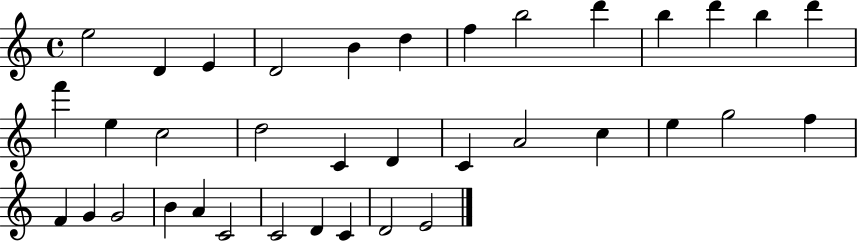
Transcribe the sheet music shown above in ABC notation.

X:1
T:
M:C
L:1/8
K:C
e4 D2 E2 | D4 B2 d2 | f2 b4 d'2 | b2 d'2 b2 d'2 |
f'2 e2 c4 | d4 C2 D2 | C2 A4 c2 | e2 g4 f2 |
F2 G2 G4 | B2 A2 C4 | C4 D2 C2 | D4 E4 |]